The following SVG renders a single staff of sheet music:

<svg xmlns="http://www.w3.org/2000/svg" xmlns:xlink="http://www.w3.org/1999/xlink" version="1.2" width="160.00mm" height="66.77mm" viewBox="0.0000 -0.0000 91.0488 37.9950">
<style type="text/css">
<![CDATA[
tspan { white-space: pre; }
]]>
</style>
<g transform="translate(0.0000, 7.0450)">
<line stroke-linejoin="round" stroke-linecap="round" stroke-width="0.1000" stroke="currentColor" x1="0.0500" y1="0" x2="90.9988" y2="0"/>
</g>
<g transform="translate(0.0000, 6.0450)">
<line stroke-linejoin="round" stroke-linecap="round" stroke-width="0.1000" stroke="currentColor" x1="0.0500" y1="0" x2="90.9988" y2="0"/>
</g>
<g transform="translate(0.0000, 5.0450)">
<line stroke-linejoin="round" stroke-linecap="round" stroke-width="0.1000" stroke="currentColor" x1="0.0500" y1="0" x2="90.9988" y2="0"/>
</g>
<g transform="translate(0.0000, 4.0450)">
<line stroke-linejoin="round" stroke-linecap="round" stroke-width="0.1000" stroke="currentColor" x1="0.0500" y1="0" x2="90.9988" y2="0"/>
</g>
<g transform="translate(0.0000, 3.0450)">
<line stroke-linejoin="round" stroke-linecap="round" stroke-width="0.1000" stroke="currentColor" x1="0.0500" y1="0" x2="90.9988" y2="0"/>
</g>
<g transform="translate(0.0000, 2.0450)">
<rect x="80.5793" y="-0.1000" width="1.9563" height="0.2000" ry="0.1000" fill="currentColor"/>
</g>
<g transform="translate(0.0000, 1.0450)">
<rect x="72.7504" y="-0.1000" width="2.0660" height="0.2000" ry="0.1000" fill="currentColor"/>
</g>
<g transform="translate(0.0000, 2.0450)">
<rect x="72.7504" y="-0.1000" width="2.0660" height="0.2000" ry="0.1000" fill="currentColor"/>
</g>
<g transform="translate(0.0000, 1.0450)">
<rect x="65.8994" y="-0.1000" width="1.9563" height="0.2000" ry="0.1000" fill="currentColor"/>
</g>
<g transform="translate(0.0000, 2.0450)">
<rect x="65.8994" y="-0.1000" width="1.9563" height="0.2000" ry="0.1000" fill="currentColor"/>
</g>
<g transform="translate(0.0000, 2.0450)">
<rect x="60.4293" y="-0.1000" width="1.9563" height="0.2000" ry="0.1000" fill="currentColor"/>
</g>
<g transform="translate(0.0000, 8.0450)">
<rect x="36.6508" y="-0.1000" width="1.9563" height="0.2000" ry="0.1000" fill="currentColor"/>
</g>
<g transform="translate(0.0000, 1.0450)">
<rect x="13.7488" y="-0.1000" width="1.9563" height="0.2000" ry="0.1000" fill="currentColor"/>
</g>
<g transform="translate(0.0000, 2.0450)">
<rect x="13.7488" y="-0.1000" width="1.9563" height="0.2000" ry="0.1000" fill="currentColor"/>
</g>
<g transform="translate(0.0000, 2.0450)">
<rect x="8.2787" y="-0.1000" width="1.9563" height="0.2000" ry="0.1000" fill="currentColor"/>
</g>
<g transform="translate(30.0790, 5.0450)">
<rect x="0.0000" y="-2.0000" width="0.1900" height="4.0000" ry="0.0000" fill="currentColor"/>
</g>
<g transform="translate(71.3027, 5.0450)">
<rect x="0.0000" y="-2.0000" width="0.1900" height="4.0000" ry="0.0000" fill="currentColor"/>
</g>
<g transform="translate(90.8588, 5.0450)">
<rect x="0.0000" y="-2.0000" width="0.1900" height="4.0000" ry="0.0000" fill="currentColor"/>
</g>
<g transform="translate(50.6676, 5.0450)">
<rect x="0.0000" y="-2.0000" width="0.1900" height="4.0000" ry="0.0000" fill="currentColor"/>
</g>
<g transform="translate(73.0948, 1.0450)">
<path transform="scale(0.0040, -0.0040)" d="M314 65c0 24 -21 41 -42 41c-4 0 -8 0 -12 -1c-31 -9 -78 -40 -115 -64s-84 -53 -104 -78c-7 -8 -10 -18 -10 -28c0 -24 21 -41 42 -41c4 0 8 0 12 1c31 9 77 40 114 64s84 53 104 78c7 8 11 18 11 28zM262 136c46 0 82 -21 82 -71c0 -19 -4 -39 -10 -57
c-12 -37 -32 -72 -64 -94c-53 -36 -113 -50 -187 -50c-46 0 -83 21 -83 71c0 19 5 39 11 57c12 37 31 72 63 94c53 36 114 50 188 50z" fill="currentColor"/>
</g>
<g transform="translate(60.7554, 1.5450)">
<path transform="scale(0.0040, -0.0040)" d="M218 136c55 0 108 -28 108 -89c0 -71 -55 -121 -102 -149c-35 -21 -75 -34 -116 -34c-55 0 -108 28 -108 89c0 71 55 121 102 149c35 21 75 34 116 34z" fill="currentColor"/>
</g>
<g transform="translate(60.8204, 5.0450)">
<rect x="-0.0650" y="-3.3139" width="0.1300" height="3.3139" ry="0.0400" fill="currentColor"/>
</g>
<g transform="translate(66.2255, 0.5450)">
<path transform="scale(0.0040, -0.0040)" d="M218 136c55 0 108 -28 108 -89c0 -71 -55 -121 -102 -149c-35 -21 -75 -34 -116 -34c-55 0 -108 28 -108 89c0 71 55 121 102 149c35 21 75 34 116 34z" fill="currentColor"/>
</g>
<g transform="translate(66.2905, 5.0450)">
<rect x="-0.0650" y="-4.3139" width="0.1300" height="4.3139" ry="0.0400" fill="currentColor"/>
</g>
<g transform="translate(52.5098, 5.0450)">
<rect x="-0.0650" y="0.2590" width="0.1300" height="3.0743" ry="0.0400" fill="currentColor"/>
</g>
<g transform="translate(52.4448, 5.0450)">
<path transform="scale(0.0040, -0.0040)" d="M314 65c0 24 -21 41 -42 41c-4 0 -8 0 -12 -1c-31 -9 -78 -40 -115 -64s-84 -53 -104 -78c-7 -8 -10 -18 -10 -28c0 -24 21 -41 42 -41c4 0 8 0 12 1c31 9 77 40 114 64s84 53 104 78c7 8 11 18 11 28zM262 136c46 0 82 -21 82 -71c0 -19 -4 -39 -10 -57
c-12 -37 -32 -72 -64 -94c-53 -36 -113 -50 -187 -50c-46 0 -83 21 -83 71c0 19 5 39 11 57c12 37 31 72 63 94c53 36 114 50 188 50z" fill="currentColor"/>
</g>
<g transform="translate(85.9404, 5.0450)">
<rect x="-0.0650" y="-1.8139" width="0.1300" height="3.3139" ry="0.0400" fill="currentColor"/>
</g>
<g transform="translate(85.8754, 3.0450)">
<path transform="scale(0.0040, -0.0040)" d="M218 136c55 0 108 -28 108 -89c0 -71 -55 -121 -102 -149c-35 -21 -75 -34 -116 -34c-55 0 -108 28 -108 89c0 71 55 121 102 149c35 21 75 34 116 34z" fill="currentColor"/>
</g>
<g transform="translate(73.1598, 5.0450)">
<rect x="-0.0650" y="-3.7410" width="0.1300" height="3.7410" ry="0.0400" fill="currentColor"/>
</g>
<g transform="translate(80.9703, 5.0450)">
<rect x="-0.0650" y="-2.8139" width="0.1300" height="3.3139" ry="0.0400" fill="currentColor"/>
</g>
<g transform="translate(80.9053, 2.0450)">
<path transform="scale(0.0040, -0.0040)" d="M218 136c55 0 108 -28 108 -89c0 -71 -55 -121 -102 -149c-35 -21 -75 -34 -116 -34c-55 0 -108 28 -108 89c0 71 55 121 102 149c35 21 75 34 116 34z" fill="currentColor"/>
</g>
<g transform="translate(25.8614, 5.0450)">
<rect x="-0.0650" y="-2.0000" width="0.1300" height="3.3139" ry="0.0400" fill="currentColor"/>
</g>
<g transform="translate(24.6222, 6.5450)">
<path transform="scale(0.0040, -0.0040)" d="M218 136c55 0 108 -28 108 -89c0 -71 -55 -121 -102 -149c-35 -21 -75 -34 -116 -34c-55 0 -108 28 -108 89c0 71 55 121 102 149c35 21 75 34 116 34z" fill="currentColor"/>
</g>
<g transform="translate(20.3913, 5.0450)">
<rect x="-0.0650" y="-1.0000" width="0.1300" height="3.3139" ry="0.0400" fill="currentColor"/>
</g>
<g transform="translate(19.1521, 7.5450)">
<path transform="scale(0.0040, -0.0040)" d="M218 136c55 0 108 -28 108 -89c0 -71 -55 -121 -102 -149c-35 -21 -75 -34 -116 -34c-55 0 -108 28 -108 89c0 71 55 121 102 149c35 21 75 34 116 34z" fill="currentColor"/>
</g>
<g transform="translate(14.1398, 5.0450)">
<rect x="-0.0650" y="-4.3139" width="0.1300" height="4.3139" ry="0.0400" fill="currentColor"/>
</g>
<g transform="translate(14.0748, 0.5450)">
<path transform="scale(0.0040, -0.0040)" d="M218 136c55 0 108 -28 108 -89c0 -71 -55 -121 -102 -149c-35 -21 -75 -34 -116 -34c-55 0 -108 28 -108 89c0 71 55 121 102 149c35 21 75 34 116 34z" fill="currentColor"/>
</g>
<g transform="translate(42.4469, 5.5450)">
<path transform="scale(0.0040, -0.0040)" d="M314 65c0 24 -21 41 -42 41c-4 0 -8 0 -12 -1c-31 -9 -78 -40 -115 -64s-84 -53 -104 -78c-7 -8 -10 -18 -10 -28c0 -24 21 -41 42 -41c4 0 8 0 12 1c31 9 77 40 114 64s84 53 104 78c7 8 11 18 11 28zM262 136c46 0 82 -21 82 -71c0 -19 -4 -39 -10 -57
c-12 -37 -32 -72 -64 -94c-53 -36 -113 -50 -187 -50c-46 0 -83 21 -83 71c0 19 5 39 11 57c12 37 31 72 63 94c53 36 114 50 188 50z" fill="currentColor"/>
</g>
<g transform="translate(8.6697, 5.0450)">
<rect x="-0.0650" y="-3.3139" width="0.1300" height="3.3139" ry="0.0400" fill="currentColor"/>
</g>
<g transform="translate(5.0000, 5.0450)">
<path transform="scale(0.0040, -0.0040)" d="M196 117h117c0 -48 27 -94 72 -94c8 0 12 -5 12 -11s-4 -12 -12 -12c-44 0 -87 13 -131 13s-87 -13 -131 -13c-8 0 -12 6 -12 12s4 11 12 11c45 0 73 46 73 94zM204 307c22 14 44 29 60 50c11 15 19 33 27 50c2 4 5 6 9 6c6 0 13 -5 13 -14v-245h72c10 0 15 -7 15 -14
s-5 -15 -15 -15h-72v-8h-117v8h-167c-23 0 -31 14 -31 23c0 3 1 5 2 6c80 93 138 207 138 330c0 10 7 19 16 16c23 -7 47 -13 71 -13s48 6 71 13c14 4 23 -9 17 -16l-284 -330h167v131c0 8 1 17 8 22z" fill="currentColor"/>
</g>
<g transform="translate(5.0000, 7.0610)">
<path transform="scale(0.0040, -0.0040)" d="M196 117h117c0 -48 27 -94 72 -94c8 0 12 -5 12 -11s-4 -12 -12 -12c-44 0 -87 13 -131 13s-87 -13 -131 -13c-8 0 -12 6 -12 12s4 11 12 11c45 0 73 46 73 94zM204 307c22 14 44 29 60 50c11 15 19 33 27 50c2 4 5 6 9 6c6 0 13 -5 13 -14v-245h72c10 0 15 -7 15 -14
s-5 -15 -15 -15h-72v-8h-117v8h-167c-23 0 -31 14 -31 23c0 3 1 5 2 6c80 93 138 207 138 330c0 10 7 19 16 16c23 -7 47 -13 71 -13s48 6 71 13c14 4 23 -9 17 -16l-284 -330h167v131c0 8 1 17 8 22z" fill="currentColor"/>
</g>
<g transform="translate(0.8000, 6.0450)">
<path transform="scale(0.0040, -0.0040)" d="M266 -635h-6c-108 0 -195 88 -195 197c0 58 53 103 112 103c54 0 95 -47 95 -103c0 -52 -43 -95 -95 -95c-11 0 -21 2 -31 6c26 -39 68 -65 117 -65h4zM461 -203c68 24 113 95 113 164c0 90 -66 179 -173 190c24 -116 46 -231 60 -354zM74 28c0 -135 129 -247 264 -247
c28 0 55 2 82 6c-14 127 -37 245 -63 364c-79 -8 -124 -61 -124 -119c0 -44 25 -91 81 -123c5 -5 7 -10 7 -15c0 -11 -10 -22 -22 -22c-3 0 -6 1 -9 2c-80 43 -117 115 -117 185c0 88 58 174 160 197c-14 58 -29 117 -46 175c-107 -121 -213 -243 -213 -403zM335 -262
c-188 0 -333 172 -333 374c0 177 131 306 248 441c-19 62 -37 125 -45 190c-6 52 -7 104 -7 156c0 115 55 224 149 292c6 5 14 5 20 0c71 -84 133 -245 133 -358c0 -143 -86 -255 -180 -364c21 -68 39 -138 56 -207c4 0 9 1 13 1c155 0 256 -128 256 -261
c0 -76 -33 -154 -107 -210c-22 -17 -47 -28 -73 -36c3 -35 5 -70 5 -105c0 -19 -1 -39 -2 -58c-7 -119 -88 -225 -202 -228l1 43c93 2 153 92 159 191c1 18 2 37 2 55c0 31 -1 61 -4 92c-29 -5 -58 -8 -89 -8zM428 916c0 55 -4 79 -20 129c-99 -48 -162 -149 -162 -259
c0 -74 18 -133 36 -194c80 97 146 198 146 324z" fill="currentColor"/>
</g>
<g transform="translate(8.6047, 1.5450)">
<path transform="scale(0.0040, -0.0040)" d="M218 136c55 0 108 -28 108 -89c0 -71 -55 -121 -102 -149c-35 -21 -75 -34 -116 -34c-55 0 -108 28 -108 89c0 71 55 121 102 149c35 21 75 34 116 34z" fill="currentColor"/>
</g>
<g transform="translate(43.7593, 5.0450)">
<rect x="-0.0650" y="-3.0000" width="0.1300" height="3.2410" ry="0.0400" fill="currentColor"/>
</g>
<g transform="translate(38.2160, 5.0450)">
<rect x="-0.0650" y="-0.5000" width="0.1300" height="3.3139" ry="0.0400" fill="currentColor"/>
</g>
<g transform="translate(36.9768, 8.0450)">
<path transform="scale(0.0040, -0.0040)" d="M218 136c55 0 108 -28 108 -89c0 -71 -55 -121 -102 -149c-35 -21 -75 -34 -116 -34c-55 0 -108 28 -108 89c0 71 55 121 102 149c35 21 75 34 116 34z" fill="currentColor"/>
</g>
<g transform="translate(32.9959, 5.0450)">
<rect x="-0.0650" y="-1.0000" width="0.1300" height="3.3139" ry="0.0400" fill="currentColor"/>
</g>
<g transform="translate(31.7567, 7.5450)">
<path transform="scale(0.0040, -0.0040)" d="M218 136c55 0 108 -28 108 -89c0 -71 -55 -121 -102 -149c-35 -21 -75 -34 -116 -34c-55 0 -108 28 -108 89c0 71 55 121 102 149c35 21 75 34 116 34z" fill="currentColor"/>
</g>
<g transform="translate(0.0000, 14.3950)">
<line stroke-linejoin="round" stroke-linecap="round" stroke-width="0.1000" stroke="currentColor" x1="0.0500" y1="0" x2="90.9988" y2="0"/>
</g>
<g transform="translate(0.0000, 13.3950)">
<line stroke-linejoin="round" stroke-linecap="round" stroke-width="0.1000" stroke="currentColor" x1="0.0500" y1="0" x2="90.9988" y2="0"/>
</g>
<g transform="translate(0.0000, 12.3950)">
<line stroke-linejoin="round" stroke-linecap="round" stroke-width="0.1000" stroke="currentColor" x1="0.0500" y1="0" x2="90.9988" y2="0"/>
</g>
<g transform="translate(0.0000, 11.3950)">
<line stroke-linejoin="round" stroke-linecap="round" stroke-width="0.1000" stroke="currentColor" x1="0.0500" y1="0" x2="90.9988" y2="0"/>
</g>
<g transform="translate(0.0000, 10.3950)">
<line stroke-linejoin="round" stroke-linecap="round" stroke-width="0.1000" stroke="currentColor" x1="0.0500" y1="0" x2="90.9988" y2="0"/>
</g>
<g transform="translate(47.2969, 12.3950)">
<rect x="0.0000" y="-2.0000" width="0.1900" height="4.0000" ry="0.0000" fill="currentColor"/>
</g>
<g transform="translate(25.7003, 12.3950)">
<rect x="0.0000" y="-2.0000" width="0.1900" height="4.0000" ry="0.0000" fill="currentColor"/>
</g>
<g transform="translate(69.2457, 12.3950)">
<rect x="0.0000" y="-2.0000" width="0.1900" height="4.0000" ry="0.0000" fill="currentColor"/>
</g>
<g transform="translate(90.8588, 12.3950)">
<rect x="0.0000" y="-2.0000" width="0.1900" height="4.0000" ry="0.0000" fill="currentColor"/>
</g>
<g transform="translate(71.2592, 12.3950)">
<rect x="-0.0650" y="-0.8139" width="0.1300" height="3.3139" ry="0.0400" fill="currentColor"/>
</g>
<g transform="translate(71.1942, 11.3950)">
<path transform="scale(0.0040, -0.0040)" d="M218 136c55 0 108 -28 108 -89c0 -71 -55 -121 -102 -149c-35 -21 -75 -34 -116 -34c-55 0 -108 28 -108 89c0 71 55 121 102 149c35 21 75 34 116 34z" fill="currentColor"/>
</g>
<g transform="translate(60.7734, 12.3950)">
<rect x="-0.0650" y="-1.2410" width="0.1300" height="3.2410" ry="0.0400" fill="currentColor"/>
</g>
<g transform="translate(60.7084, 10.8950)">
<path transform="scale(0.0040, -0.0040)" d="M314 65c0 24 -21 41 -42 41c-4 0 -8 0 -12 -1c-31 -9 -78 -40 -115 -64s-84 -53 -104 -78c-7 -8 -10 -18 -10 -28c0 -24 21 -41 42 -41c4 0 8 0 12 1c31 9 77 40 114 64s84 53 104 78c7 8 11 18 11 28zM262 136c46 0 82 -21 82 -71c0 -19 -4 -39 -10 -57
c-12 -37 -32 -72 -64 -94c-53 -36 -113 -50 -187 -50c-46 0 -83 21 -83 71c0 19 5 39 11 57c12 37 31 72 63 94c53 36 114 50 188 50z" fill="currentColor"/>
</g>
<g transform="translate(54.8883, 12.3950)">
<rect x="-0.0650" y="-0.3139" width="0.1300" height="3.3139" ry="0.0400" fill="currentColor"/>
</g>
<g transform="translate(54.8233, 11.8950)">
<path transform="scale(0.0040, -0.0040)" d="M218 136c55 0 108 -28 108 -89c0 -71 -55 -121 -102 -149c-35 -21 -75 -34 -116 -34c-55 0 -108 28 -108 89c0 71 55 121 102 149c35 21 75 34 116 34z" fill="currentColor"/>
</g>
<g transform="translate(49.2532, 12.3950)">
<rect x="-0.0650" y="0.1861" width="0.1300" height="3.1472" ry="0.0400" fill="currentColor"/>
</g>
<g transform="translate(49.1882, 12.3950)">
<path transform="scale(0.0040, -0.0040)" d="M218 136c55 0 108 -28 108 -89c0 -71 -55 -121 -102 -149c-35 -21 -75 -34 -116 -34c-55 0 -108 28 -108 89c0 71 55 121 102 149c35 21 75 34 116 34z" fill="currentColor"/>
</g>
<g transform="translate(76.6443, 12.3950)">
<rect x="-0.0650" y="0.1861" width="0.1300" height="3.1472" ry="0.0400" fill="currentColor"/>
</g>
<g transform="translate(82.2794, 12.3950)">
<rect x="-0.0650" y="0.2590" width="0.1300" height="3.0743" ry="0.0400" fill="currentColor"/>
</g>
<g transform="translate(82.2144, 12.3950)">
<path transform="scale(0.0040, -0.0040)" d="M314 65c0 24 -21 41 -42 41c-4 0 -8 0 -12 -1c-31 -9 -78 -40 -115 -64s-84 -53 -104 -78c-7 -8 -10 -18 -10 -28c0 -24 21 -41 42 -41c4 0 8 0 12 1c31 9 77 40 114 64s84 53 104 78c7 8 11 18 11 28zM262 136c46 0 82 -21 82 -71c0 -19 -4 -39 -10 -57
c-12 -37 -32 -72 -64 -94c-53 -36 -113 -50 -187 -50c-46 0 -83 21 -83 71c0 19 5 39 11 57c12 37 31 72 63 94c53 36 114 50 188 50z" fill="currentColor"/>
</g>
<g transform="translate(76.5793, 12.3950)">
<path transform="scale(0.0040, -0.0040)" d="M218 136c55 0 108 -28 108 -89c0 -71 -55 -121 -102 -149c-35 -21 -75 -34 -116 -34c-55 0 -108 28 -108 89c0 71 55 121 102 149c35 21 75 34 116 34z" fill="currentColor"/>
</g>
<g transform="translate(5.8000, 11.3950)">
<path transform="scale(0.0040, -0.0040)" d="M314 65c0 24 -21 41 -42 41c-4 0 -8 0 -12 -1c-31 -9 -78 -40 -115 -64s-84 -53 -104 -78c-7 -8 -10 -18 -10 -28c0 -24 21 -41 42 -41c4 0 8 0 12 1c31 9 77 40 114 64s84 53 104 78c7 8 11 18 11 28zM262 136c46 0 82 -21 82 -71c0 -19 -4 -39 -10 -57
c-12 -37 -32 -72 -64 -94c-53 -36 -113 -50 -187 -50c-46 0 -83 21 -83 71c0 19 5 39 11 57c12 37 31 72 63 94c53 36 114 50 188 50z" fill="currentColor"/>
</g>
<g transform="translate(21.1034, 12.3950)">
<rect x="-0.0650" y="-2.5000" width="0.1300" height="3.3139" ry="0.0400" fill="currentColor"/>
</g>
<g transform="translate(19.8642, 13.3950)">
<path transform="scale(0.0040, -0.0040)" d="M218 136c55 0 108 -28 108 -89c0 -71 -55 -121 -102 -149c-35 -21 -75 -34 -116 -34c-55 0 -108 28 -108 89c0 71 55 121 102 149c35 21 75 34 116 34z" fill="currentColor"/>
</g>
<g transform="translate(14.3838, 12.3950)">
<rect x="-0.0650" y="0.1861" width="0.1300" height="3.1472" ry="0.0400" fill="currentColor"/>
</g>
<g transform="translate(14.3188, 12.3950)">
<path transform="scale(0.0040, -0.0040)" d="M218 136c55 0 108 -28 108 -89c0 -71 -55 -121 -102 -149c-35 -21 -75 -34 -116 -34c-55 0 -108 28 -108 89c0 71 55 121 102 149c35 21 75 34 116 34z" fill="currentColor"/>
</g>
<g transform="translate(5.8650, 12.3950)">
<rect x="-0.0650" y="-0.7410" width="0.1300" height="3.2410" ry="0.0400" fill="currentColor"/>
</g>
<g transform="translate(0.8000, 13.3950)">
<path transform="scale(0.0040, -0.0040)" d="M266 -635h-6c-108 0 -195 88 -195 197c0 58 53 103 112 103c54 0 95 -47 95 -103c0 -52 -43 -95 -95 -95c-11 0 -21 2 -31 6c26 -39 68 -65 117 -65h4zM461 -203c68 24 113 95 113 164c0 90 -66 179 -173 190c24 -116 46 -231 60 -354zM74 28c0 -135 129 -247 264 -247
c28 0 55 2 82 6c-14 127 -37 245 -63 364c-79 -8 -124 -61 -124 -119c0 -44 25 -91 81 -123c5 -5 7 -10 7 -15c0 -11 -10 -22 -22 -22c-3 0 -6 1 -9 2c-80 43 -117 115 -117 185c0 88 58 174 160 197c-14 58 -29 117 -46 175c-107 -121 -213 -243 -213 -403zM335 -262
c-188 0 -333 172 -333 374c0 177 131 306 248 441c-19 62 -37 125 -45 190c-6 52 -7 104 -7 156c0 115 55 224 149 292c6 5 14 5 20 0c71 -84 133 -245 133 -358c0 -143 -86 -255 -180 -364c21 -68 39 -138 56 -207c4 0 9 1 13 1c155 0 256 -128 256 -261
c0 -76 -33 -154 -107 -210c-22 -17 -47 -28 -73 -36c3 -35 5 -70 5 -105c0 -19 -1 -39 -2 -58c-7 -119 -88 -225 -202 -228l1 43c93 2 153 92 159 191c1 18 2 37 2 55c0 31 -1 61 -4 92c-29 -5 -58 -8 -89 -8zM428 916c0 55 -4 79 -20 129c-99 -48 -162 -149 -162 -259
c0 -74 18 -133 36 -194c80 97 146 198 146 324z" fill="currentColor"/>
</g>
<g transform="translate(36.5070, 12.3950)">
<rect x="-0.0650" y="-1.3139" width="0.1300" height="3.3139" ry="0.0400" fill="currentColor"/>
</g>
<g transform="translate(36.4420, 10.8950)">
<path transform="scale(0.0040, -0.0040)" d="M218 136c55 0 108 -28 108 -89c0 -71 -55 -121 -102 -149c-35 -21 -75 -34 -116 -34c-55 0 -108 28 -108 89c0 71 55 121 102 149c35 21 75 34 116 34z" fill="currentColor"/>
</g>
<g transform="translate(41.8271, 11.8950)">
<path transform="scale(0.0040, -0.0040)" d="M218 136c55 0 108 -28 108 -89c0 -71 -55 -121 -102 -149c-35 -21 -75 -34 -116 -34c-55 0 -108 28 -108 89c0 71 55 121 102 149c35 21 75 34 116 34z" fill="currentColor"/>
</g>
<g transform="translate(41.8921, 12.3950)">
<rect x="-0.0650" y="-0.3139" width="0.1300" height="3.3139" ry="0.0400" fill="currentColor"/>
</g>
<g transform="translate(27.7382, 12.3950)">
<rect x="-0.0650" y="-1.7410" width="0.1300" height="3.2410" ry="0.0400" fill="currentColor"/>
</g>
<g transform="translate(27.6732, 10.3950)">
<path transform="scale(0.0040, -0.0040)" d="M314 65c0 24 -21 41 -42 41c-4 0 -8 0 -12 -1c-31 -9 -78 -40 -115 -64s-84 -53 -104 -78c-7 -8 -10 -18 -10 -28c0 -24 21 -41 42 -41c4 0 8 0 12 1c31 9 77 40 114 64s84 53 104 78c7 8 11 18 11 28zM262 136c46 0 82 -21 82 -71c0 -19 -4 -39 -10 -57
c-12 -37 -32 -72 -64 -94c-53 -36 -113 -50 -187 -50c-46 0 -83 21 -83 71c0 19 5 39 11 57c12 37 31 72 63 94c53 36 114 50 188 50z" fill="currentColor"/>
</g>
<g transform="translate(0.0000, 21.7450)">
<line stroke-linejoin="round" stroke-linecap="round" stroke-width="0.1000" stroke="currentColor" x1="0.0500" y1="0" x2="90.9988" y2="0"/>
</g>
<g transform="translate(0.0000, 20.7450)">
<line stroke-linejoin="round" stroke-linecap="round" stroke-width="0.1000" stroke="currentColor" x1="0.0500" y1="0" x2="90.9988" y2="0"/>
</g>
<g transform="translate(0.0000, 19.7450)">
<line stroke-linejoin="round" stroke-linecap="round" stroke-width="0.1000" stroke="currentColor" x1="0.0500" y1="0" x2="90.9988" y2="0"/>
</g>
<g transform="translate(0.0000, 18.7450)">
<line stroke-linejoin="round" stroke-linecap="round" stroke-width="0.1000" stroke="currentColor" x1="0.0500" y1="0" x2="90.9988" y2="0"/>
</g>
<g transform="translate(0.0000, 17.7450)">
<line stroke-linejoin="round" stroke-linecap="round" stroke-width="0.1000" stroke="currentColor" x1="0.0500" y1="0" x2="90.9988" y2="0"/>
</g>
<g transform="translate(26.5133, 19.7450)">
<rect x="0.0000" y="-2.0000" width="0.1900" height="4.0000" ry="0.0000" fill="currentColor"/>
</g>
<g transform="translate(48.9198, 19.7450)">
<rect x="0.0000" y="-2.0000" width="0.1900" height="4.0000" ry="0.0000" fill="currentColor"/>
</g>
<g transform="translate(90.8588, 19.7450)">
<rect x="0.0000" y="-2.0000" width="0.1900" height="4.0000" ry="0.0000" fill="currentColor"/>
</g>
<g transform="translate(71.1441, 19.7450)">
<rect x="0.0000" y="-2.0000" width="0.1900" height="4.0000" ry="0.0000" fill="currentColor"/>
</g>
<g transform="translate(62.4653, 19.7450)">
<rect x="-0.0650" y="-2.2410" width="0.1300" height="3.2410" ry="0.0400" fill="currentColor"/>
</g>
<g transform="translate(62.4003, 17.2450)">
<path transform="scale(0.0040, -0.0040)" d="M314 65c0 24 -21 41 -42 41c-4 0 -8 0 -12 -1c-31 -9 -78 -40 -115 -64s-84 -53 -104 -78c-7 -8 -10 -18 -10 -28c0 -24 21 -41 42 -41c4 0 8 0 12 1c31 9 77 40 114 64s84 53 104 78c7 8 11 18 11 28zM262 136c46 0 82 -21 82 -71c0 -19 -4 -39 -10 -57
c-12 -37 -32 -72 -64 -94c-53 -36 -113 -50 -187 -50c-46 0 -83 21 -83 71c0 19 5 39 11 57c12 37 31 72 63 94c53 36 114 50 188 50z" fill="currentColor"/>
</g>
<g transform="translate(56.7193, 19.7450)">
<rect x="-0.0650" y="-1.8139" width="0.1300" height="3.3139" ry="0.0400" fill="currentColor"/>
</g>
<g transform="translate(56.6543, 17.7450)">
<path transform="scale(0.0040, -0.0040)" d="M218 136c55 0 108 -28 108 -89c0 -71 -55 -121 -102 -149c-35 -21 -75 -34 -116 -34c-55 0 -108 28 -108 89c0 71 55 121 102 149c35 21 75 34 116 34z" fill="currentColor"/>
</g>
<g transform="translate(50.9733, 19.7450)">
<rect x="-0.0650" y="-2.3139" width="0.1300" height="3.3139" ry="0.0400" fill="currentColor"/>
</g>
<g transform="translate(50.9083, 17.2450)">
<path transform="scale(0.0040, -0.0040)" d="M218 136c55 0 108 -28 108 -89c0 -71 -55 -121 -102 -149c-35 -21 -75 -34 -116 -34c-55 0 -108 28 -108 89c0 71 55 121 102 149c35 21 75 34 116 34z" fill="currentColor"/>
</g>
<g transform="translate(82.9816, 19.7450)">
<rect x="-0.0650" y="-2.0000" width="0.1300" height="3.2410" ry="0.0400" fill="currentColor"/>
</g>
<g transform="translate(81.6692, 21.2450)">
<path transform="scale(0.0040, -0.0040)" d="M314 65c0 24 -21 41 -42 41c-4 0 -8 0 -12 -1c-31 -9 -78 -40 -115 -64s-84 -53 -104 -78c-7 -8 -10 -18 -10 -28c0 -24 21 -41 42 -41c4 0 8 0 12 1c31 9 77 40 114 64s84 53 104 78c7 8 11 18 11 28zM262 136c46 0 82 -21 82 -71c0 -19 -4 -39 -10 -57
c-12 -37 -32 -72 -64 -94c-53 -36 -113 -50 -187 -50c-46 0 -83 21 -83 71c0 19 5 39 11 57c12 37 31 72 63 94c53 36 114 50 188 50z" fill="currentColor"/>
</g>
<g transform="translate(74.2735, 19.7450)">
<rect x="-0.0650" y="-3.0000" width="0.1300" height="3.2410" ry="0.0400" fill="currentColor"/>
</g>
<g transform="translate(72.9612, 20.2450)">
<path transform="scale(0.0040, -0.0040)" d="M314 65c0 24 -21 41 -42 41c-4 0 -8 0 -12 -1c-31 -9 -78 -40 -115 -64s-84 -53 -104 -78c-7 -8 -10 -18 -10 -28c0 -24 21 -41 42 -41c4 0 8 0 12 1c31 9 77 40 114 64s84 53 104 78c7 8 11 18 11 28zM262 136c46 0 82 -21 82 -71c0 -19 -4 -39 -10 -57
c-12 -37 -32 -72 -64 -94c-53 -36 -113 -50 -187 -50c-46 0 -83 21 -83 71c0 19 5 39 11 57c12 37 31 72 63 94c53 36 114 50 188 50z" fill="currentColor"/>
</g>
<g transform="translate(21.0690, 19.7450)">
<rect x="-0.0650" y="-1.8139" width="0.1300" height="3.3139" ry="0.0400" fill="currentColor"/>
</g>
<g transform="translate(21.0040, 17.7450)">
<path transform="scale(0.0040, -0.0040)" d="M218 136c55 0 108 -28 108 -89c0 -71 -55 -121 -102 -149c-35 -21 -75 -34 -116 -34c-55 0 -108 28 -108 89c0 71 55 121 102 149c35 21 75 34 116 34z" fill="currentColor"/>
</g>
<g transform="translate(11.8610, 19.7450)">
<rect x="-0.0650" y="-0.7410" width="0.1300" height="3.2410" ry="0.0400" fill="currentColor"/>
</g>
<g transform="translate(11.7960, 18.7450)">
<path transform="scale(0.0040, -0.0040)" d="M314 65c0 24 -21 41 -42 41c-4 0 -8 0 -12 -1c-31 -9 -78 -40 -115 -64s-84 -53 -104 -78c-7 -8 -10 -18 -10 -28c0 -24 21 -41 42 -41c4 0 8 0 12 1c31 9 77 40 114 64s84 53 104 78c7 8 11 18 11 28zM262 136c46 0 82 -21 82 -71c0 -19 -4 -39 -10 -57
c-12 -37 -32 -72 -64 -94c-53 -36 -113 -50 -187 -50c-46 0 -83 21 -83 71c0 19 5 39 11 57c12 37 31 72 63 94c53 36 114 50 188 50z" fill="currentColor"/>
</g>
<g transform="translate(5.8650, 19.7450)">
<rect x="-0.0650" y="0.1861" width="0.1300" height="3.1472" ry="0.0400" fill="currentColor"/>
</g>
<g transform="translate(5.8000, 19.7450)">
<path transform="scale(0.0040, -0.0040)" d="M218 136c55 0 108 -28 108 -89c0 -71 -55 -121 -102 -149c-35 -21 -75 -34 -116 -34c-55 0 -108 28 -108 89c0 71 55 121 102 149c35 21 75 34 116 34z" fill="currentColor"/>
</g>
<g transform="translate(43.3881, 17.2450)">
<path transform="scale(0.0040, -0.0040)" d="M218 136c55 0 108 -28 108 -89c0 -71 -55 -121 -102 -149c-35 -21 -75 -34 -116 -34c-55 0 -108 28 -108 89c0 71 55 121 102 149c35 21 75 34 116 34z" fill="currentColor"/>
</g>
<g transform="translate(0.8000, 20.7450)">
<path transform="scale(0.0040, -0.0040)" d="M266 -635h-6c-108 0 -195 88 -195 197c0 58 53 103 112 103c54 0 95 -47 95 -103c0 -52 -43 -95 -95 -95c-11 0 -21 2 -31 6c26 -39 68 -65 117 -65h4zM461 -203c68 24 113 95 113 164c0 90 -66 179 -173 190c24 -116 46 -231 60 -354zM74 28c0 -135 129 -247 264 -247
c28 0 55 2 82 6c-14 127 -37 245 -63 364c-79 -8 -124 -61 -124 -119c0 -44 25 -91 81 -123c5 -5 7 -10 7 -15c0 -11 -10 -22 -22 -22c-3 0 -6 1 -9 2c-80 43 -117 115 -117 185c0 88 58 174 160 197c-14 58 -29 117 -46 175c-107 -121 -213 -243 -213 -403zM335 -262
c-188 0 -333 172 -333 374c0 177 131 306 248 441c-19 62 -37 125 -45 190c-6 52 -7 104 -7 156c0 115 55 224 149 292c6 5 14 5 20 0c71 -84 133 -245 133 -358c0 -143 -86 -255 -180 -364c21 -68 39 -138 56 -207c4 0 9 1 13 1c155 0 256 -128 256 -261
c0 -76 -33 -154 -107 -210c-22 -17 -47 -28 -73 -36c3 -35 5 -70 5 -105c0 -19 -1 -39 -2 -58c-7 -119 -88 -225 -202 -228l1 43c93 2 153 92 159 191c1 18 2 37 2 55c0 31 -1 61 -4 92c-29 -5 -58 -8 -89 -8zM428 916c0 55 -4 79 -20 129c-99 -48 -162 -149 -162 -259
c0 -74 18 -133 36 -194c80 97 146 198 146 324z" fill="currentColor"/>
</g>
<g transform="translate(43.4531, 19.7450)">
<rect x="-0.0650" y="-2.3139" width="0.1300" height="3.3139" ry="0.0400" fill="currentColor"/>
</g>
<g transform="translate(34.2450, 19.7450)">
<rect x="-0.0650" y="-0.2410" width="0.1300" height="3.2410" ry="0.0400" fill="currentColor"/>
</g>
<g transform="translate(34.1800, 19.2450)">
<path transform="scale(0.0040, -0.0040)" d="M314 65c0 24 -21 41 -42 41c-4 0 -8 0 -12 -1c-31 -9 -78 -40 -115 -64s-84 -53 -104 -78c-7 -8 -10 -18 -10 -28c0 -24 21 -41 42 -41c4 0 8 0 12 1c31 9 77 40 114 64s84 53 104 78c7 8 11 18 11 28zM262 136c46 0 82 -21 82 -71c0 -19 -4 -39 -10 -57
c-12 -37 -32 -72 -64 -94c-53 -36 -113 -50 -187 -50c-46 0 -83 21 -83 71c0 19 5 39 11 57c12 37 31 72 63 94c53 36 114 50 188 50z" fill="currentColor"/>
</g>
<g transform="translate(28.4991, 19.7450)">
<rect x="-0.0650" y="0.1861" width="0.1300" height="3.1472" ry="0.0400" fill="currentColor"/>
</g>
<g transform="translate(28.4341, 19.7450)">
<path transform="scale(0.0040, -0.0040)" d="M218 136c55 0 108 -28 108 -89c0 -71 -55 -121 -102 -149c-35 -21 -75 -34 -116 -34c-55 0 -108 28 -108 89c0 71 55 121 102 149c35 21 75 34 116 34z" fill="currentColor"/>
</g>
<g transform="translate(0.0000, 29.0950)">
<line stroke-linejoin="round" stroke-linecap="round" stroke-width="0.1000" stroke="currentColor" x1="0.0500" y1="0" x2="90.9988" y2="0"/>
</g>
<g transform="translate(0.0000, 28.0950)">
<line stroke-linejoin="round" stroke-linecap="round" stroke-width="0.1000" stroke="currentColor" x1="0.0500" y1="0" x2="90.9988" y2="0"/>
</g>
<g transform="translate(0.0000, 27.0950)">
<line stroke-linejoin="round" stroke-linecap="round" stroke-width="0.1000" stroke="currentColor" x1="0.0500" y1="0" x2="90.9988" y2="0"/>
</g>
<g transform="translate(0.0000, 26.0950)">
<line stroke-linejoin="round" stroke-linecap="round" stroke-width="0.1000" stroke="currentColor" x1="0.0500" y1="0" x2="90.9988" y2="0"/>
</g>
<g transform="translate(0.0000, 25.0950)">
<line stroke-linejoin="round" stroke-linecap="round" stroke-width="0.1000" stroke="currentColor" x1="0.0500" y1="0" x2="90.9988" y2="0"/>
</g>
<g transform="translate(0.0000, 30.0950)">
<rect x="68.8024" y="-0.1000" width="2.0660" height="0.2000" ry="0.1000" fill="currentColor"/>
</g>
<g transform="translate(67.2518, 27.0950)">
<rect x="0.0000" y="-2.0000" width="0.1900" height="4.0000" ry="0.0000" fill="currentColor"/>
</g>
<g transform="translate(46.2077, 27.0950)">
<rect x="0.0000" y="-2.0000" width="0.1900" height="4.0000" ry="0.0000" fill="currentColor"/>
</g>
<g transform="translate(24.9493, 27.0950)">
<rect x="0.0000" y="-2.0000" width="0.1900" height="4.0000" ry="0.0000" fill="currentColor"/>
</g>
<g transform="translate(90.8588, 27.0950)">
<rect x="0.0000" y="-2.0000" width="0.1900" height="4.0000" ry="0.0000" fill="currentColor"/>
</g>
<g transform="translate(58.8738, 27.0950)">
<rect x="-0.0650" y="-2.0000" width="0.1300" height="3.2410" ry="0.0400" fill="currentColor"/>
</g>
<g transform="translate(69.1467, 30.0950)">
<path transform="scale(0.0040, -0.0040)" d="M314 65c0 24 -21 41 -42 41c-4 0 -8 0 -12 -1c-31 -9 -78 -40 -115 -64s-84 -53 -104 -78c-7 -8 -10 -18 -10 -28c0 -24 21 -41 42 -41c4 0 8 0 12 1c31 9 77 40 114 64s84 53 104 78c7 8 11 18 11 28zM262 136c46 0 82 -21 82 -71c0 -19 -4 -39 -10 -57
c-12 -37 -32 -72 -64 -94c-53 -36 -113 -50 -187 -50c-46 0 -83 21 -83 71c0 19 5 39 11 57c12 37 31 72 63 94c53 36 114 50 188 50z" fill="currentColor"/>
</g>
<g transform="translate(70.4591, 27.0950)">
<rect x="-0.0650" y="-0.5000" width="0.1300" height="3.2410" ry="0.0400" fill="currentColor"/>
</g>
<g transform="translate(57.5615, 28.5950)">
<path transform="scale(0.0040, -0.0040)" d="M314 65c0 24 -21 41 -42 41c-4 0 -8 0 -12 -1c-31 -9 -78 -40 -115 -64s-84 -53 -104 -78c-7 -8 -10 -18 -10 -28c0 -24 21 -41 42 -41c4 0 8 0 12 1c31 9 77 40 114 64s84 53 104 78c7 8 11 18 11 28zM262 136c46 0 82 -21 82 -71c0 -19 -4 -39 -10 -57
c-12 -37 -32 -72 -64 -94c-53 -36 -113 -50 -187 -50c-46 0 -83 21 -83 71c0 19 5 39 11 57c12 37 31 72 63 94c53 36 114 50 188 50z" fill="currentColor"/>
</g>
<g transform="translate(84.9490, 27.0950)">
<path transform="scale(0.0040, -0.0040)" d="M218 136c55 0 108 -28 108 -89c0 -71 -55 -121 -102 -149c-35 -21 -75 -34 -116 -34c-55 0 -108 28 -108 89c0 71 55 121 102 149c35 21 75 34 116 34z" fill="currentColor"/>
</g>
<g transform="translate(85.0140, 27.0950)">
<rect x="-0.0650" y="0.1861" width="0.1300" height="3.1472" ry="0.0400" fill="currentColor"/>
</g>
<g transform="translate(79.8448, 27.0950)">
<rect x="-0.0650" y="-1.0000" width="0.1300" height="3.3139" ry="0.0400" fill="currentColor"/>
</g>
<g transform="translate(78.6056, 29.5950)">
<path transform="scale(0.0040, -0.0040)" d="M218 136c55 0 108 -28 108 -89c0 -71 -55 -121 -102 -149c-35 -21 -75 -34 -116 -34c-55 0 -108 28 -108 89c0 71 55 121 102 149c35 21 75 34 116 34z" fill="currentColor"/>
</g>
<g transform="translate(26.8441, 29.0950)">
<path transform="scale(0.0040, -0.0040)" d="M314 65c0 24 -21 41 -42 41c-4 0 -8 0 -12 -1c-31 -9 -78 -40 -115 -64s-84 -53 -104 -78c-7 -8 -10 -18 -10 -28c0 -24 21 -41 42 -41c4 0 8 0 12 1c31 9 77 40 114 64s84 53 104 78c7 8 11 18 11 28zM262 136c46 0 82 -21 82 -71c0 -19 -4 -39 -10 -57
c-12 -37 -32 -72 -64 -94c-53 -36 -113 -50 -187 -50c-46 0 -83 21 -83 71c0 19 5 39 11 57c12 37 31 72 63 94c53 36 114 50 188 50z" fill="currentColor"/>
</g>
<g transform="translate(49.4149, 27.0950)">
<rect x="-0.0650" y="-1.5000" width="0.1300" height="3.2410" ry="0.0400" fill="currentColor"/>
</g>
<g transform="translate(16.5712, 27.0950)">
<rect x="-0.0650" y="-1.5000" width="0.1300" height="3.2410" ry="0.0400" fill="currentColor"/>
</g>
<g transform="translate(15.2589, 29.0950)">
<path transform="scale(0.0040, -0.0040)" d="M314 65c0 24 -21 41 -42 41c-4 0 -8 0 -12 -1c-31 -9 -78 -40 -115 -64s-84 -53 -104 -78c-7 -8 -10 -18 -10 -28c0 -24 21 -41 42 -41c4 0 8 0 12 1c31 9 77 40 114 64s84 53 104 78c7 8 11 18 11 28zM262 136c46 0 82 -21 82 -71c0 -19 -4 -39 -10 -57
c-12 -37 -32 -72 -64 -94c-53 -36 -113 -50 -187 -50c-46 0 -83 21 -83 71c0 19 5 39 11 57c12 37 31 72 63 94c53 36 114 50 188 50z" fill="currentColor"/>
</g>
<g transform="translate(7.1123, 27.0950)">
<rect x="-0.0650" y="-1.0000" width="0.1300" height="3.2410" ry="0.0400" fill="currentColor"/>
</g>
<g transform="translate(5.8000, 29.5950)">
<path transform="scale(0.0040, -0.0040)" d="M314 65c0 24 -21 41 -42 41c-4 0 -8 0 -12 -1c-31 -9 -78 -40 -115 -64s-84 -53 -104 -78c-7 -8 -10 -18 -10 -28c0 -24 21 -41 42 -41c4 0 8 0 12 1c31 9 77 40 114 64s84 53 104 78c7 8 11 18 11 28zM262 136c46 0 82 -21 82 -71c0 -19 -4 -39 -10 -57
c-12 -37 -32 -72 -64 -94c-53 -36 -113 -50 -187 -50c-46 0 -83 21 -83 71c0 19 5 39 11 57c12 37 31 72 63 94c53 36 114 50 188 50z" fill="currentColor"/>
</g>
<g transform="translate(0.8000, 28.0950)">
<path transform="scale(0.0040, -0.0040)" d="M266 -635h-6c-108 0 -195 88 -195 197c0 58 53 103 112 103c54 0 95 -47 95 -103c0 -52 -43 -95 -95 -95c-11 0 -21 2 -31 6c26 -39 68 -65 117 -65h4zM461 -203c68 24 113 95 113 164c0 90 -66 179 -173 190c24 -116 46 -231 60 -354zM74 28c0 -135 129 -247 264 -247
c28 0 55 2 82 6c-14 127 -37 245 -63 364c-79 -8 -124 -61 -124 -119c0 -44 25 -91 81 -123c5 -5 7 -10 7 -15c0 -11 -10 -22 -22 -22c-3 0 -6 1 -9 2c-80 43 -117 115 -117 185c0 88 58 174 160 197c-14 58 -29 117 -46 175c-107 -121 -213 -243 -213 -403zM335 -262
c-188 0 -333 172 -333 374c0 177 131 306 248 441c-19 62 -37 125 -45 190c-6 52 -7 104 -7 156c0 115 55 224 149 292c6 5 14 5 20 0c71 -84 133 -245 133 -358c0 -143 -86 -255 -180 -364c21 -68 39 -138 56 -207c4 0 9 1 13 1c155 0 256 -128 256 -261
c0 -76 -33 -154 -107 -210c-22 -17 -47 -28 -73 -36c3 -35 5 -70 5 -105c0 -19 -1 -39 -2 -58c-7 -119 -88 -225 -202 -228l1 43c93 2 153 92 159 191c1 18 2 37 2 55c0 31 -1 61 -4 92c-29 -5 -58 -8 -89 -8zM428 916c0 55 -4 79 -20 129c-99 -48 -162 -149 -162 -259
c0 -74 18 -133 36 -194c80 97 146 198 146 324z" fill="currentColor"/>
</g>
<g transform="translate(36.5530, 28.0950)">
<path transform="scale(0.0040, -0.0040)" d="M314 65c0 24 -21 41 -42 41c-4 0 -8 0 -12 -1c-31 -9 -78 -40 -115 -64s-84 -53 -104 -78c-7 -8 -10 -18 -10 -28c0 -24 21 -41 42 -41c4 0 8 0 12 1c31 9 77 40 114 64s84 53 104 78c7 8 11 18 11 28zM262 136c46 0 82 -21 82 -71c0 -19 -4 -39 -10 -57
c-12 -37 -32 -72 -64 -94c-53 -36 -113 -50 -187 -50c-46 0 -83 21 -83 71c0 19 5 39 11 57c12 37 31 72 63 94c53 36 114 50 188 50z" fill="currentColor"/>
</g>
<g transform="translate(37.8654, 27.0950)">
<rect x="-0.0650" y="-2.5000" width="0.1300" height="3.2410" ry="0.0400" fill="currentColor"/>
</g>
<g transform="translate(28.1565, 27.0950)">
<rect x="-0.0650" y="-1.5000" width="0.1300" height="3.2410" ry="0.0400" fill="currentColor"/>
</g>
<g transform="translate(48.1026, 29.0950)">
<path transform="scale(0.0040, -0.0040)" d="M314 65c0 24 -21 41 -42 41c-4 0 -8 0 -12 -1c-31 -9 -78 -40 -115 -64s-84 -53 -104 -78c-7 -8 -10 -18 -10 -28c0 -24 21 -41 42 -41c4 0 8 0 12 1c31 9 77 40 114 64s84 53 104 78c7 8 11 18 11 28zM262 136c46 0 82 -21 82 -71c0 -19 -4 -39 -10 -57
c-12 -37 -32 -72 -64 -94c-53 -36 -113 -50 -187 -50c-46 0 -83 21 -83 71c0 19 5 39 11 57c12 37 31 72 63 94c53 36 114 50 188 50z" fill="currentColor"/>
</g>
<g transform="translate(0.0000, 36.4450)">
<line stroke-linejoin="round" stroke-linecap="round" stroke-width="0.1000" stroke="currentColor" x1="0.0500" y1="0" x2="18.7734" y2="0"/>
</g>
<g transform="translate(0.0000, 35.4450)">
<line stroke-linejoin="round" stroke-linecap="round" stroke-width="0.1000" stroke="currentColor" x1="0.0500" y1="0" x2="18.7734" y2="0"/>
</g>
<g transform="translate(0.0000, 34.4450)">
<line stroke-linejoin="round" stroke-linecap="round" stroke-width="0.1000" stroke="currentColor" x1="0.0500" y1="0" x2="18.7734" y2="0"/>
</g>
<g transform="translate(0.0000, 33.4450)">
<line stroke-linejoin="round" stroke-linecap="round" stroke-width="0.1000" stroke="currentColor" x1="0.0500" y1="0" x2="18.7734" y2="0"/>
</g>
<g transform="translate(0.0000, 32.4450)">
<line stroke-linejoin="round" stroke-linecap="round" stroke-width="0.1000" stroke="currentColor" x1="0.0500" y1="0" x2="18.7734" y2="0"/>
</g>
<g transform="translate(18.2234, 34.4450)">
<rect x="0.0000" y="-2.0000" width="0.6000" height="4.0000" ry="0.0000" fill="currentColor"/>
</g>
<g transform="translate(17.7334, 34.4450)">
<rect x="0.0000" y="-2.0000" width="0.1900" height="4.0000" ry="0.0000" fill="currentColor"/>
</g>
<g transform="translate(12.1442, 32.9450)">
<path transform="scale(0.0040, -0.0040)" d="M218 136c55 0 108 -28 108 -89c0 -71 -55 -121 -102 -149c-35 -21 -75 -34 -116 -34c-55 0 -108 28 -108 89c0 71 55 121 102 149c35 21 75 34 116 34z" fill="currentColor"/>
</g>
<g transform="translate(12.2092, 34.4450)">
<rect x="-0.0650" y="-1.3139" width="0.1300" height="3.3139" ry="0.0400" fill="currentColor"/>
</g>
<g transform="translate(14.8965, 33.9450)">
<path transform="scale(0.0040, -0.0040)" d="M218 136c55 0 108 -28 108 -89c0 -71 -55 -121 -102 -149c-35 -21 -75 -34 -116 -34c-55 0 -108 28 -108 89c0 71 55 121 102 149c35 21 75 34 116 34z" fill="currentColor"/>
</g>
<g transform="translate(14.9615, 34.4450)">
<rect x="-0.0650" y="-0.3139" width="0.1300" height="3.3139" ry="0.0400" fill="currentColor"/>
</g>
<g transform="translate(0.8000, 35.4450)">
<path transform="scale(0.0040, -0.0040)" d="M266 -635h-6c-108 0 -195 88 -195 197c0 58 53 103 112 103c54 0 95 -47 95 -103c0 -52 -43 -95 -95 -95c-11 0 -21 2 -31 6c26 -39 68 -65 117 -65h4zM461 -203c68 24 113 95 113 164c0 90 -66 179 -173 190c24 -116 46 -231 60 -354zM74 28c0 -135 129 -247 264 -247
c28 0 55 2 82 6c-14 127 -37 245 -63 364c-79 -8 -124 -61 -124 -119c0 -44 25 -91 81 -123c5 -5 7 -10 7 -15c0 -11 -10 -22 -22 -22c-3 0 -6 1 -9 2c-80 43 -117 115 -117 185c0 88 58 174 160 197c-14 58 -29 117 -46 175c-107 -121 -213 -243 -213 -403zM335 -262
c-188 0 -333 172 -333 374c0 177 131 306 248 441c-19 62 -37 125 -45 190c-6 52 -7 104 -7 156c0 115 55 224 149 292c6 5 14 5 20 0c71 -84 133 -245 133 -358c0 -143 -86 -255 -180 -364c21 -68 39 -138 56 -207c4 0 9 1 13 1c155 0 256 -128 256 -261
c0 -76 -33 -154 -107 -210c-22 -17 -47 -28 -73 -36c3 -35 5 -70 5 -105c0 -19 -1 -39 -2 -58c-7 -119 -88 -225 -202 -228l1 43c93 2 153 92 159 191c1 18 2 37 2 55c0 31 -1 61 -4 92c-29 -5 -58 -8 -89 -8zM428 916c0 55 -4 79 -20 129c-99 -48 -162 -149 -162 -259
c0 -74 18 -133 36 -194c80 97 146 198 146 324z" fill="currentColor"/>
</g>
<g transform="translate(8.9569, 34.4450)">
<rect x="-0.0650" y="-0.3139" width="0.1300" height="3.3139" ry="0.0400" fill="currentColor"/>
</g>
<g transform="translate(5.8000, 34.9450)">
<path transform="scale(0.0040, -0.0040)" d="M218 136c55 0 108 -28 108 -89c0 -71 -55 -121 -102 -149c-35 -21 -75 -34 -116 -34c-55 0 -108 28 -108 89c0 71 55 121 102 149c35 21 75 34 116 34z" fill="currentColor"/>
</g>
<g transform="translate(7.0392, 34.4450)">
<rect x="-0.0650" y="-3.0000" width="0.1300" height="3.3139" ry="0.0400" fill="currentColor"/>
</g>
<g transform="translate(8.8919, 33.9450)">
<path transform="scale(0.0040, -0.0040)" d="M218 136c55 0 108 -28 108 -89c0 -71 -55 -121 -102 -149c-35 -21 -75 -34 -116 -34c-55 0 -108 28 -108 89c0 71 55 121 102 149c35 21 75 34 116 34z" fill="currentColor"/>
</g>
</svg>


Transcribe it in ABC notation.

X:1
T:
M:4/4
L:1/8
K:C
b2 d'2 D2 F2 | D2 C2 A4 | B4 b2 d'2 | c'4 a2 f2 |
d4 B2 G2 | f4 e2 c2 | B2 c2 e4 | d2 B2 B4 |
B2 d4 f2 | B2 c4 g2 | g2 f2 g4 | A4 F4 |
D4 E4 | E4 G4 | E4 F4 | C4 D2 B2 |
A2 c2 e2 c2 |]